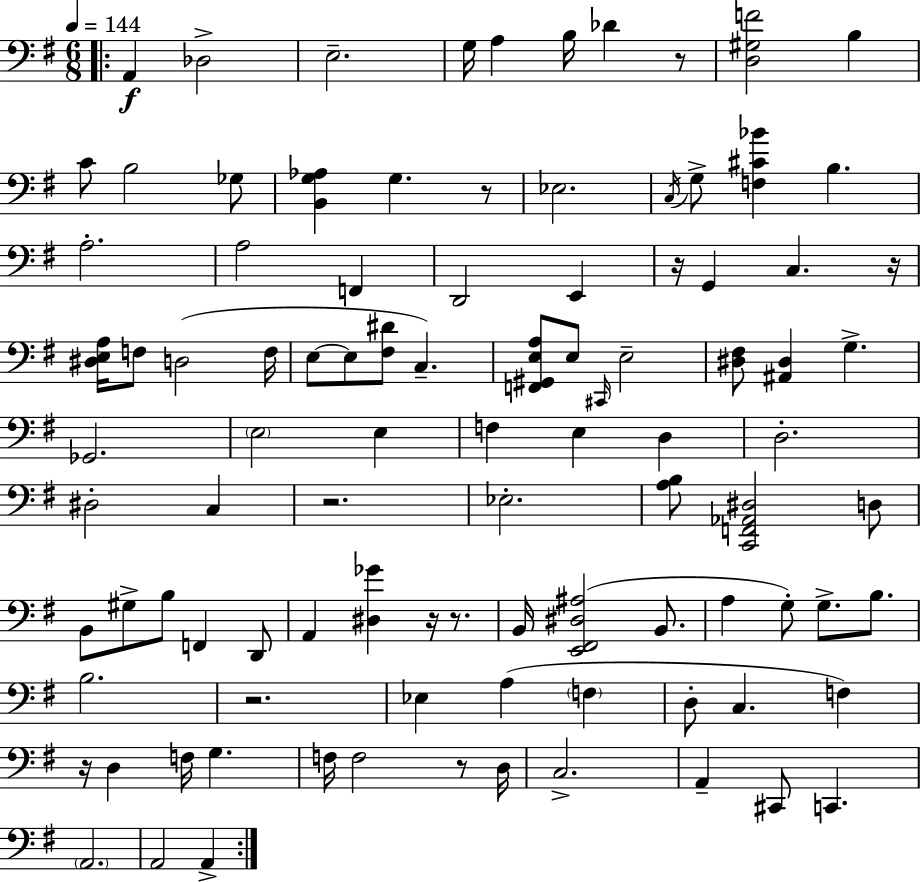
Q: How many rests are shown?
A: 10